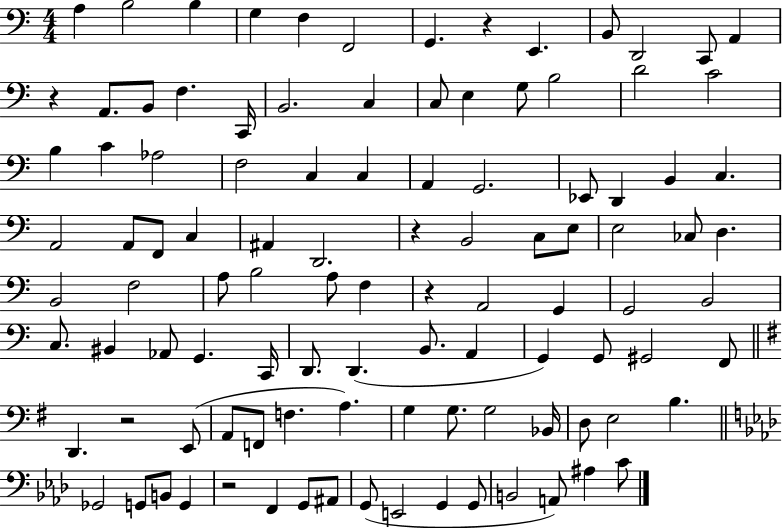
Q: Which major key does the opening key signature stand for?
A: C major